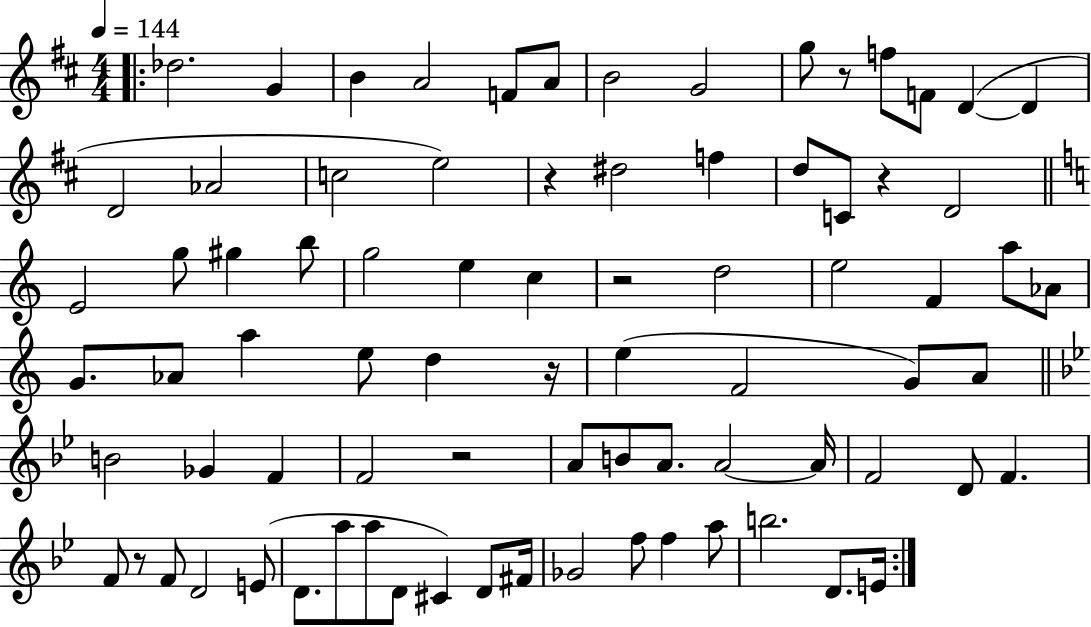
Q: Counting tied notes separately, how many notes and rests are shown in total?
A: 80